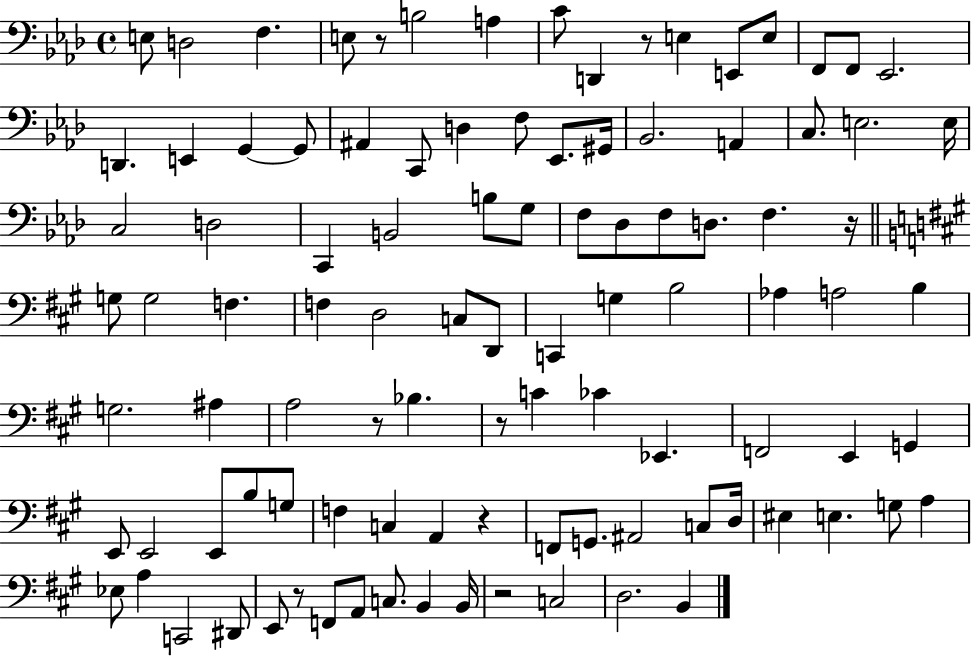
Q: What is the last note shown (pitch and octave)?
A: B2